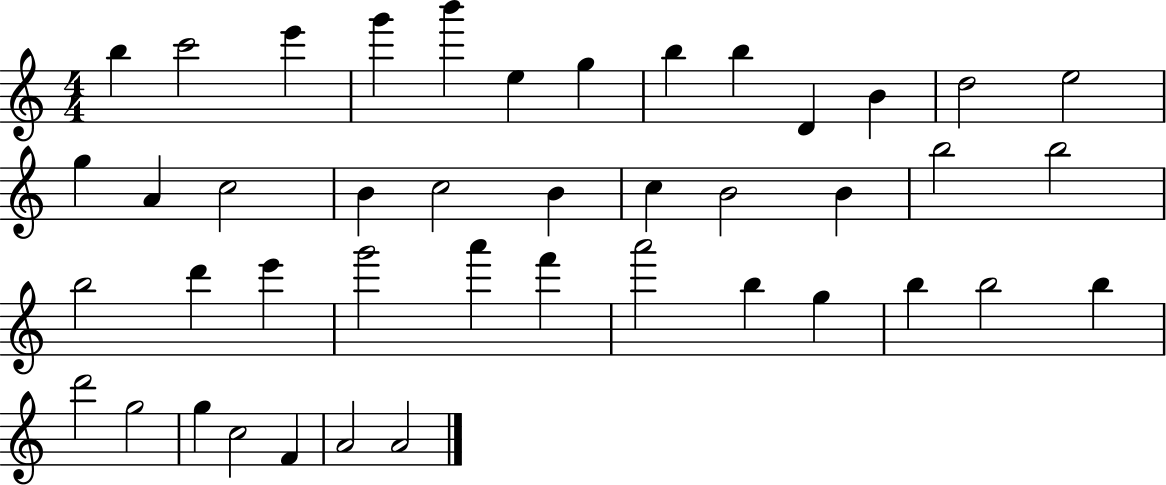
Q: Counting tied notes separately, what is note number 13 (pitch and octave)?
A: E5